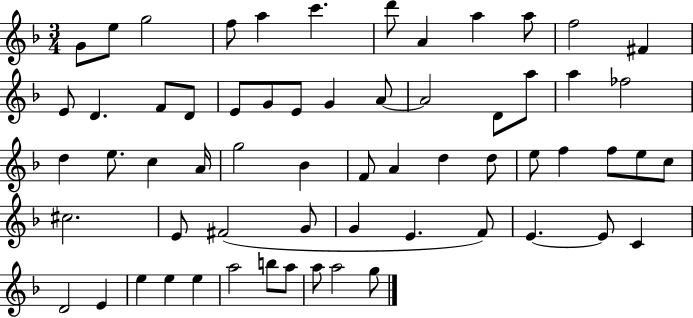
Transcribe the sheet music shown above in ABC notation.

X:1
T:
M:3/4
L:1/8
K:F
G e g4 | f a2 c'3 | d' A2 a2 a | f4 ^F2 |
E D3 F D | E G E G2 A- | A4 D a | a2 _f4 |
d2 e3/2 c2 A/2 | g4 B2 | F A2 d2 d | e f2 f e c |
^c6 | E (^F4 G | G2 E3 F) | E3- E C2 |
D4 E2 | e2 e2 e2 | a4 =b a | a a4 g |]